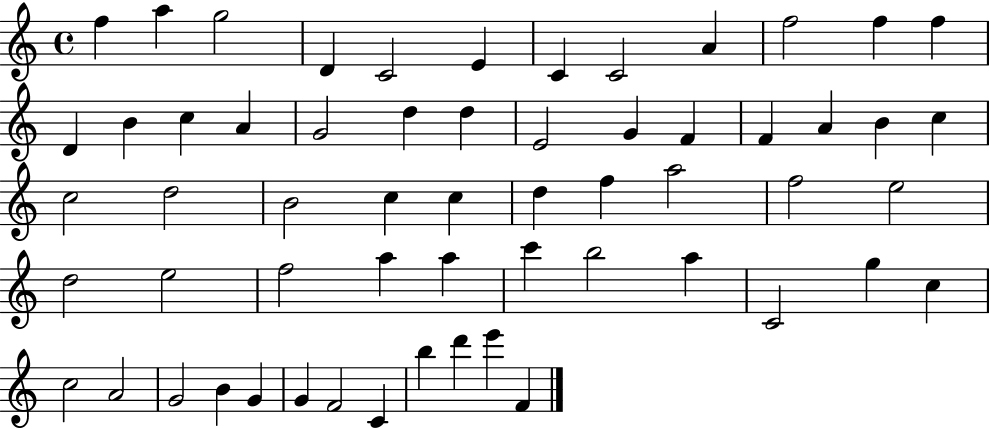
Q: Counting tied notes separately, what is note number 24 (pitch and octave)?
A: A4